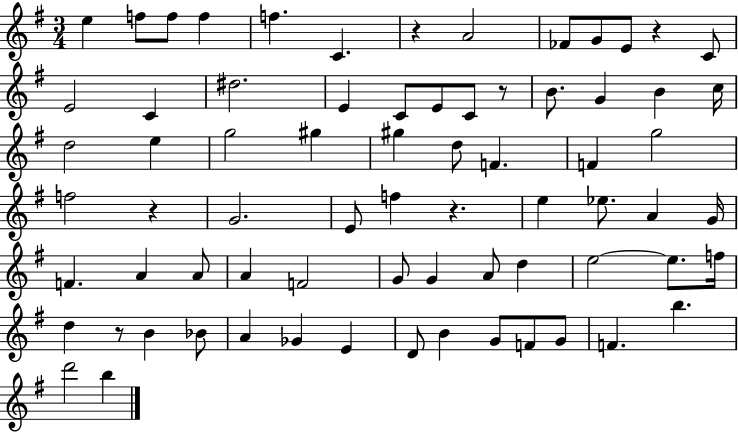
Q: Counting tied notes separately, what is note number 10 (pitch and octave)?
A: E4